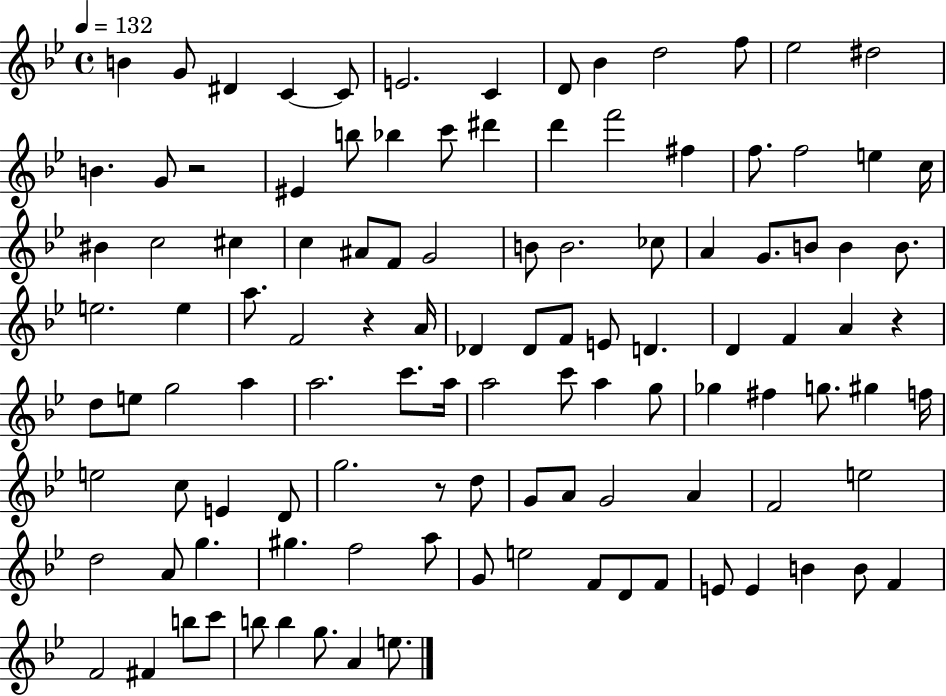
B4/q G4/e D#4/q C4/q C4/e E4/h. C4/q D4/e Bb4/q D5/h F5/e Eb5/h D#5/h B4/q. G4/e R/h E#4/q B5/e Bb5/q C6/e D#6/q D6/q F6/h F#5/q F5/e. F5/h E5/q C5/s B#4/q C5/h C#5/q C5/q A#4/e F4/e G4/h B4/e B4/h. Cb5/e A4/q G4/e. B4/e B4/q B4/e. E5/h. E5/q A5/e. F4/h R/q A4/s Db4/q Db4/e F4/e E4/e D4/q. D4/q F4/q A4/q R/q D5/e E5/e G5/h A5/q A5/h. C6/e. A5/s A5/h C6/e A5/q G5/e Gb5/q F#5/q G5/e. G#5/q F5/s E5/h C5/e E4/q D4/e G5/h. R/e D5/e G4/e A4/e G4/h A4/q F4/h E5/h D5/h A4/e G5/q. G#5/q. F5/h A5/e G4/e E5/h F4/e D4/e F4/e E4/e E4/q B4/q B4/e F4/q F4/h F#4/q B5/e C6/e B5/e B5/q G5/e. A4/q E5/e.